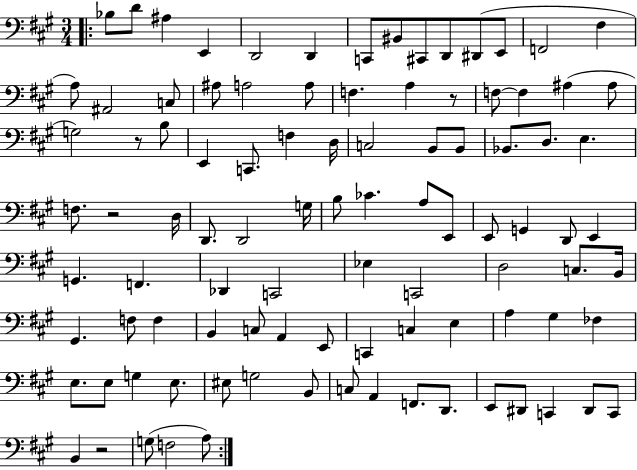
{
  \clef bass
  \numericTimeSignature
  \time 3/4
  \key a \major
  \repeat volta 2 { \bar ".|:" bes8 d'8 ais4 e,4 | d,2 d,4 | c,8 bis,8 cis,8 d,8 dis,8( e,8 | f,2 fis4 | \break a8) ais,2 c8 | ais8 a2 a8 | f4. a4 r8 | f8~ f4 ais4( ais8 | \break g2) r8 b8 | e,4 c,8. f4 d16 | c2 b,8 b,8 | bes,8. d8. e4. | \break f8. r2 d16 | d,8. d,2 g16 | b8 ces'4. a8 e,8 | e,8 g,4 d,8 e,4 | \break g,4. f,4. | des,4 c,2 | ees4 c,2 | d2 c8. b,16 | \break gis,4. f8 f4 | b,4 c8 a,4 e,8 | c,4 c4 e4 | a4 gis4 fes4 | \break e8. e8 g4 e8. | eis8 g2 b,8 | c8 a,4 f,8. d,8. | e,8 dis,8 c,4 dis,8 c,8 | \break b,4 r2 | g8( f2 a8) | }
}